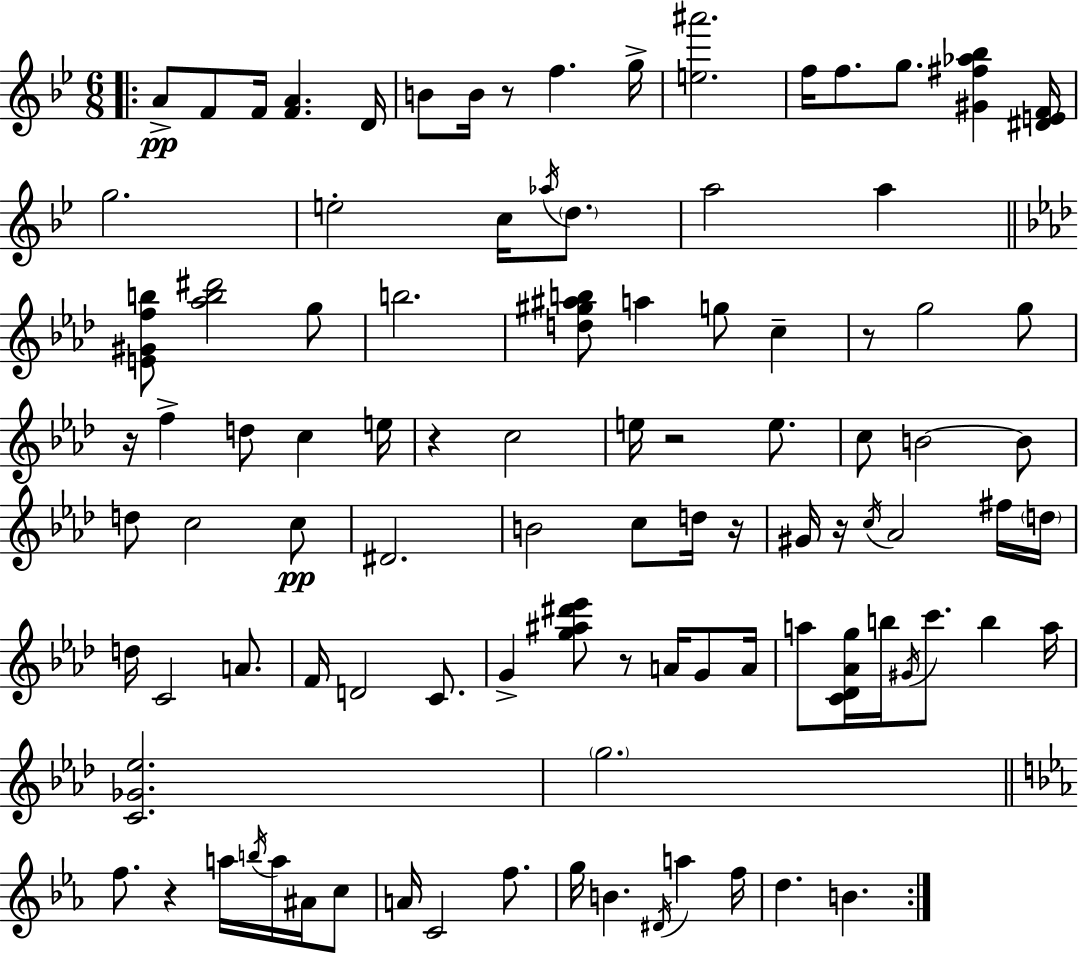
X:1
T:
M:6/8
L:1/8
K:Gm
|: !pp!!accent!A F F/2 [FA]3 D/2 | =B =B/2 z f3 !accent!g/2 | [=e^a']6 | f/2 f3/2 g3/2 [^G^f_ab]2 [^D=E=F]/2 |
g6 | .=e4 c/2 {/_a/2} d3/2 | a4 a2 ||
K:Ab
[=E^Gf=b] [a=b^d']4 =g | =b6 | [=d^g^a=b] =a2 =g !tenuto!c2 | z g4 g |
z/2 !accent!f2 =d c2 =e/2 | z2 c4 | =e/2 z4 =e3/2 | c =B4- =B |
=d c4 !pp!c | ^D6 | =B4 c =d/2 z/2 | ^G/2 z/2 {/c/2} A4 ^f/2 =d/2 |
=d/2 C4 =A3/2 | F/2 =D4 C3/2 | !accent!G2 [g^a^d'e'] z =A/2 G =A/2 | =a [CD_Ag]/2 =b/2 {/^G/2} c'3/2 =b2 =a/2 |
[C_Ge]6 | g6 ||
K:Cm
f3/2 z2 =a/2 {/=b/2} =a/2 ^A/2 c | =A/2 C4 f3/2 | g/2 =B3 {/^D/2} =a2 f/2 | d3 =B3 :|